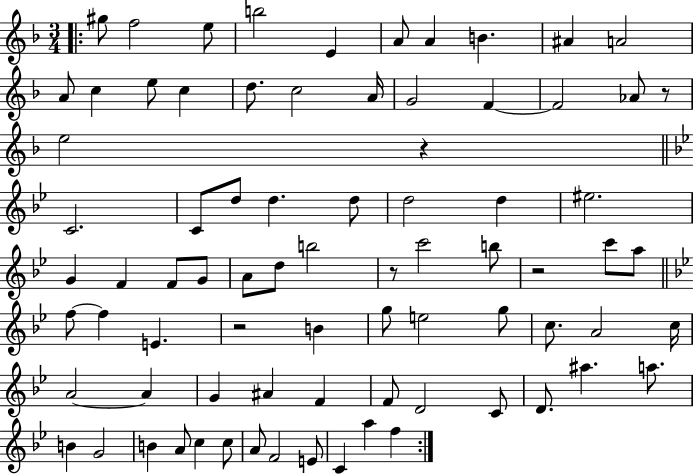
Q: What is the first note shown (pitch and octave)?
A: G#5